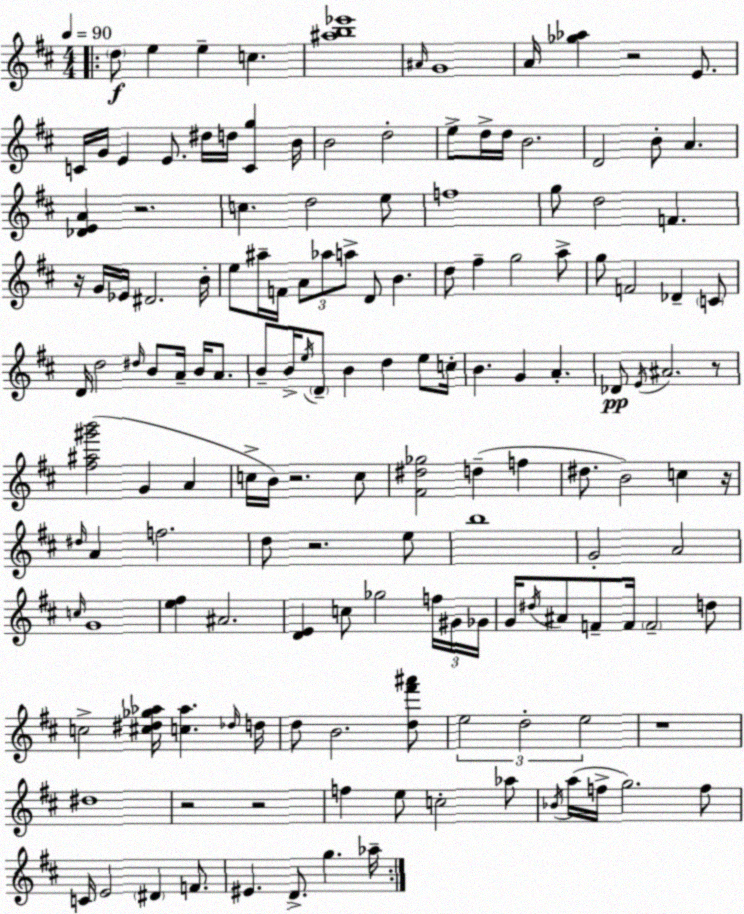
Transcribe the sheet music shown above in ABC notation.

X:1
T:
M:4/4
L:1/8
Q:1/4=90
K:D
|: !f!d e2 !tenuto!e2 =c3 | [^ab_e']8 | {^A/2} G8 | A/2 [_g_a]2 z4 E3/2 |
=C/2 G/2 E2 E3/2 ^d/2 =d/2 [=Cg]2 B/2 | B4 .d4 | !accent!e !accent!d/2 d/2 B6 | D4 .B A3 |
[_DEA]2 z6 | =c3 d4 e | =f8 | g d4 =F3 |
z/2 G/2 _E/2 ^D6 .B/2 | e !tenuto!^a/2 =F/2 (3=A _a !accent!=a D B3 | d !tenuto!f2 g4 !accent!a | g =F4 !tenuto!_D2 =C |
D/2 d4 {^d/2} B !tenuto!A/2 B/2 A3/2 | !tenuto!B !accent!B/2 {/e/2} !tenuto!D B2 d2 e .=c/2 | B3 G2 .A3 | !pp!_D {/E/2} ^A6 z |
([f^a^g'b']4 =G2 =A2 | !accent!=c/2 B/2) z6 =c | [F^d_g]4 (!tenuto!=d2 =f2 | ^d3/2 B4) =c2 z/2 |
{^d/2} A2 =f6 | d z6 e | b8 | .G4 A4 |
{=c/2} G8 | [ef]2 ^A6 | [DE]2 =c _g4 (3=f/2 ^G/2 _G/2 | G/2 {/^d/2} ^A !tenuto!=F =F/2 !tenuto!=F4 =d |
!accent!=c4 [^c^d_g_a]/2 [=c_a]3 {_d/2} =d/2 | d B6 [df'^a'] | (3e4 .d4 e4 | z8 |
^d8 | z4 z4 | =f2 e .=c4 _a | {/_B/2} (a/2 !accent!=f/2 g6) =f |
=C/2 E4 ^D2 =F3/2 | ^E3 !accent!D3/2 g3 !tenuto!_a/2 :|